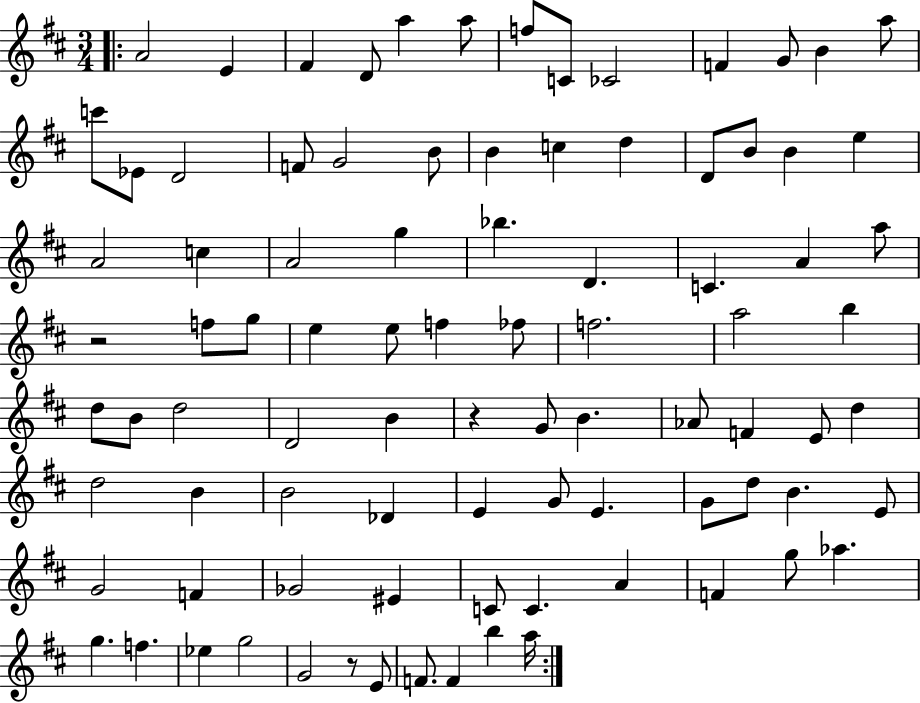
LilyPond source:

{
  \clef treble
  \numericTimeSignature
  \time 3/4
  \key d \major
  \repeat volta 2 { \bar ".|:" a'2 e'4 | fis'4 d'8 a''4 a''8 | f''8 c'8 ces'2 | f'4 g'8 b'4 a''8 | \break c'''8 ees'8 d'2 | f'8 g'2 b'8 | b'4 c''4 d''4 | d'8 b'8 b'4 e''4 | \break a'2 c''4 | a'2 g''4 | bes''4. d'4. | c'4. a'4 a''8 | \break r2 f''8 g''8 | e''4 e''8 f''4 fes''8 | f''2. | a''2 b''4 | \break d''8 b'8 d''2 | d'2 b'4 | r4 g'8 b'4. | aes'8 f'4 e'8 d''4 | \break d''2 b'4 | b'2 des'4 | e'4 g'8 e'4. | g'8 d''8 b'4. e'8 | \break g'2 f'4 | ges'2 eis'4 | c'8 c'4. a'4 | f'4 g''8 aes''4. | \break g''4. f''4. | ees''4 g''2 | g'2 r8 e'8 | f'8. f'4 b''4 a''16 | \break }
}